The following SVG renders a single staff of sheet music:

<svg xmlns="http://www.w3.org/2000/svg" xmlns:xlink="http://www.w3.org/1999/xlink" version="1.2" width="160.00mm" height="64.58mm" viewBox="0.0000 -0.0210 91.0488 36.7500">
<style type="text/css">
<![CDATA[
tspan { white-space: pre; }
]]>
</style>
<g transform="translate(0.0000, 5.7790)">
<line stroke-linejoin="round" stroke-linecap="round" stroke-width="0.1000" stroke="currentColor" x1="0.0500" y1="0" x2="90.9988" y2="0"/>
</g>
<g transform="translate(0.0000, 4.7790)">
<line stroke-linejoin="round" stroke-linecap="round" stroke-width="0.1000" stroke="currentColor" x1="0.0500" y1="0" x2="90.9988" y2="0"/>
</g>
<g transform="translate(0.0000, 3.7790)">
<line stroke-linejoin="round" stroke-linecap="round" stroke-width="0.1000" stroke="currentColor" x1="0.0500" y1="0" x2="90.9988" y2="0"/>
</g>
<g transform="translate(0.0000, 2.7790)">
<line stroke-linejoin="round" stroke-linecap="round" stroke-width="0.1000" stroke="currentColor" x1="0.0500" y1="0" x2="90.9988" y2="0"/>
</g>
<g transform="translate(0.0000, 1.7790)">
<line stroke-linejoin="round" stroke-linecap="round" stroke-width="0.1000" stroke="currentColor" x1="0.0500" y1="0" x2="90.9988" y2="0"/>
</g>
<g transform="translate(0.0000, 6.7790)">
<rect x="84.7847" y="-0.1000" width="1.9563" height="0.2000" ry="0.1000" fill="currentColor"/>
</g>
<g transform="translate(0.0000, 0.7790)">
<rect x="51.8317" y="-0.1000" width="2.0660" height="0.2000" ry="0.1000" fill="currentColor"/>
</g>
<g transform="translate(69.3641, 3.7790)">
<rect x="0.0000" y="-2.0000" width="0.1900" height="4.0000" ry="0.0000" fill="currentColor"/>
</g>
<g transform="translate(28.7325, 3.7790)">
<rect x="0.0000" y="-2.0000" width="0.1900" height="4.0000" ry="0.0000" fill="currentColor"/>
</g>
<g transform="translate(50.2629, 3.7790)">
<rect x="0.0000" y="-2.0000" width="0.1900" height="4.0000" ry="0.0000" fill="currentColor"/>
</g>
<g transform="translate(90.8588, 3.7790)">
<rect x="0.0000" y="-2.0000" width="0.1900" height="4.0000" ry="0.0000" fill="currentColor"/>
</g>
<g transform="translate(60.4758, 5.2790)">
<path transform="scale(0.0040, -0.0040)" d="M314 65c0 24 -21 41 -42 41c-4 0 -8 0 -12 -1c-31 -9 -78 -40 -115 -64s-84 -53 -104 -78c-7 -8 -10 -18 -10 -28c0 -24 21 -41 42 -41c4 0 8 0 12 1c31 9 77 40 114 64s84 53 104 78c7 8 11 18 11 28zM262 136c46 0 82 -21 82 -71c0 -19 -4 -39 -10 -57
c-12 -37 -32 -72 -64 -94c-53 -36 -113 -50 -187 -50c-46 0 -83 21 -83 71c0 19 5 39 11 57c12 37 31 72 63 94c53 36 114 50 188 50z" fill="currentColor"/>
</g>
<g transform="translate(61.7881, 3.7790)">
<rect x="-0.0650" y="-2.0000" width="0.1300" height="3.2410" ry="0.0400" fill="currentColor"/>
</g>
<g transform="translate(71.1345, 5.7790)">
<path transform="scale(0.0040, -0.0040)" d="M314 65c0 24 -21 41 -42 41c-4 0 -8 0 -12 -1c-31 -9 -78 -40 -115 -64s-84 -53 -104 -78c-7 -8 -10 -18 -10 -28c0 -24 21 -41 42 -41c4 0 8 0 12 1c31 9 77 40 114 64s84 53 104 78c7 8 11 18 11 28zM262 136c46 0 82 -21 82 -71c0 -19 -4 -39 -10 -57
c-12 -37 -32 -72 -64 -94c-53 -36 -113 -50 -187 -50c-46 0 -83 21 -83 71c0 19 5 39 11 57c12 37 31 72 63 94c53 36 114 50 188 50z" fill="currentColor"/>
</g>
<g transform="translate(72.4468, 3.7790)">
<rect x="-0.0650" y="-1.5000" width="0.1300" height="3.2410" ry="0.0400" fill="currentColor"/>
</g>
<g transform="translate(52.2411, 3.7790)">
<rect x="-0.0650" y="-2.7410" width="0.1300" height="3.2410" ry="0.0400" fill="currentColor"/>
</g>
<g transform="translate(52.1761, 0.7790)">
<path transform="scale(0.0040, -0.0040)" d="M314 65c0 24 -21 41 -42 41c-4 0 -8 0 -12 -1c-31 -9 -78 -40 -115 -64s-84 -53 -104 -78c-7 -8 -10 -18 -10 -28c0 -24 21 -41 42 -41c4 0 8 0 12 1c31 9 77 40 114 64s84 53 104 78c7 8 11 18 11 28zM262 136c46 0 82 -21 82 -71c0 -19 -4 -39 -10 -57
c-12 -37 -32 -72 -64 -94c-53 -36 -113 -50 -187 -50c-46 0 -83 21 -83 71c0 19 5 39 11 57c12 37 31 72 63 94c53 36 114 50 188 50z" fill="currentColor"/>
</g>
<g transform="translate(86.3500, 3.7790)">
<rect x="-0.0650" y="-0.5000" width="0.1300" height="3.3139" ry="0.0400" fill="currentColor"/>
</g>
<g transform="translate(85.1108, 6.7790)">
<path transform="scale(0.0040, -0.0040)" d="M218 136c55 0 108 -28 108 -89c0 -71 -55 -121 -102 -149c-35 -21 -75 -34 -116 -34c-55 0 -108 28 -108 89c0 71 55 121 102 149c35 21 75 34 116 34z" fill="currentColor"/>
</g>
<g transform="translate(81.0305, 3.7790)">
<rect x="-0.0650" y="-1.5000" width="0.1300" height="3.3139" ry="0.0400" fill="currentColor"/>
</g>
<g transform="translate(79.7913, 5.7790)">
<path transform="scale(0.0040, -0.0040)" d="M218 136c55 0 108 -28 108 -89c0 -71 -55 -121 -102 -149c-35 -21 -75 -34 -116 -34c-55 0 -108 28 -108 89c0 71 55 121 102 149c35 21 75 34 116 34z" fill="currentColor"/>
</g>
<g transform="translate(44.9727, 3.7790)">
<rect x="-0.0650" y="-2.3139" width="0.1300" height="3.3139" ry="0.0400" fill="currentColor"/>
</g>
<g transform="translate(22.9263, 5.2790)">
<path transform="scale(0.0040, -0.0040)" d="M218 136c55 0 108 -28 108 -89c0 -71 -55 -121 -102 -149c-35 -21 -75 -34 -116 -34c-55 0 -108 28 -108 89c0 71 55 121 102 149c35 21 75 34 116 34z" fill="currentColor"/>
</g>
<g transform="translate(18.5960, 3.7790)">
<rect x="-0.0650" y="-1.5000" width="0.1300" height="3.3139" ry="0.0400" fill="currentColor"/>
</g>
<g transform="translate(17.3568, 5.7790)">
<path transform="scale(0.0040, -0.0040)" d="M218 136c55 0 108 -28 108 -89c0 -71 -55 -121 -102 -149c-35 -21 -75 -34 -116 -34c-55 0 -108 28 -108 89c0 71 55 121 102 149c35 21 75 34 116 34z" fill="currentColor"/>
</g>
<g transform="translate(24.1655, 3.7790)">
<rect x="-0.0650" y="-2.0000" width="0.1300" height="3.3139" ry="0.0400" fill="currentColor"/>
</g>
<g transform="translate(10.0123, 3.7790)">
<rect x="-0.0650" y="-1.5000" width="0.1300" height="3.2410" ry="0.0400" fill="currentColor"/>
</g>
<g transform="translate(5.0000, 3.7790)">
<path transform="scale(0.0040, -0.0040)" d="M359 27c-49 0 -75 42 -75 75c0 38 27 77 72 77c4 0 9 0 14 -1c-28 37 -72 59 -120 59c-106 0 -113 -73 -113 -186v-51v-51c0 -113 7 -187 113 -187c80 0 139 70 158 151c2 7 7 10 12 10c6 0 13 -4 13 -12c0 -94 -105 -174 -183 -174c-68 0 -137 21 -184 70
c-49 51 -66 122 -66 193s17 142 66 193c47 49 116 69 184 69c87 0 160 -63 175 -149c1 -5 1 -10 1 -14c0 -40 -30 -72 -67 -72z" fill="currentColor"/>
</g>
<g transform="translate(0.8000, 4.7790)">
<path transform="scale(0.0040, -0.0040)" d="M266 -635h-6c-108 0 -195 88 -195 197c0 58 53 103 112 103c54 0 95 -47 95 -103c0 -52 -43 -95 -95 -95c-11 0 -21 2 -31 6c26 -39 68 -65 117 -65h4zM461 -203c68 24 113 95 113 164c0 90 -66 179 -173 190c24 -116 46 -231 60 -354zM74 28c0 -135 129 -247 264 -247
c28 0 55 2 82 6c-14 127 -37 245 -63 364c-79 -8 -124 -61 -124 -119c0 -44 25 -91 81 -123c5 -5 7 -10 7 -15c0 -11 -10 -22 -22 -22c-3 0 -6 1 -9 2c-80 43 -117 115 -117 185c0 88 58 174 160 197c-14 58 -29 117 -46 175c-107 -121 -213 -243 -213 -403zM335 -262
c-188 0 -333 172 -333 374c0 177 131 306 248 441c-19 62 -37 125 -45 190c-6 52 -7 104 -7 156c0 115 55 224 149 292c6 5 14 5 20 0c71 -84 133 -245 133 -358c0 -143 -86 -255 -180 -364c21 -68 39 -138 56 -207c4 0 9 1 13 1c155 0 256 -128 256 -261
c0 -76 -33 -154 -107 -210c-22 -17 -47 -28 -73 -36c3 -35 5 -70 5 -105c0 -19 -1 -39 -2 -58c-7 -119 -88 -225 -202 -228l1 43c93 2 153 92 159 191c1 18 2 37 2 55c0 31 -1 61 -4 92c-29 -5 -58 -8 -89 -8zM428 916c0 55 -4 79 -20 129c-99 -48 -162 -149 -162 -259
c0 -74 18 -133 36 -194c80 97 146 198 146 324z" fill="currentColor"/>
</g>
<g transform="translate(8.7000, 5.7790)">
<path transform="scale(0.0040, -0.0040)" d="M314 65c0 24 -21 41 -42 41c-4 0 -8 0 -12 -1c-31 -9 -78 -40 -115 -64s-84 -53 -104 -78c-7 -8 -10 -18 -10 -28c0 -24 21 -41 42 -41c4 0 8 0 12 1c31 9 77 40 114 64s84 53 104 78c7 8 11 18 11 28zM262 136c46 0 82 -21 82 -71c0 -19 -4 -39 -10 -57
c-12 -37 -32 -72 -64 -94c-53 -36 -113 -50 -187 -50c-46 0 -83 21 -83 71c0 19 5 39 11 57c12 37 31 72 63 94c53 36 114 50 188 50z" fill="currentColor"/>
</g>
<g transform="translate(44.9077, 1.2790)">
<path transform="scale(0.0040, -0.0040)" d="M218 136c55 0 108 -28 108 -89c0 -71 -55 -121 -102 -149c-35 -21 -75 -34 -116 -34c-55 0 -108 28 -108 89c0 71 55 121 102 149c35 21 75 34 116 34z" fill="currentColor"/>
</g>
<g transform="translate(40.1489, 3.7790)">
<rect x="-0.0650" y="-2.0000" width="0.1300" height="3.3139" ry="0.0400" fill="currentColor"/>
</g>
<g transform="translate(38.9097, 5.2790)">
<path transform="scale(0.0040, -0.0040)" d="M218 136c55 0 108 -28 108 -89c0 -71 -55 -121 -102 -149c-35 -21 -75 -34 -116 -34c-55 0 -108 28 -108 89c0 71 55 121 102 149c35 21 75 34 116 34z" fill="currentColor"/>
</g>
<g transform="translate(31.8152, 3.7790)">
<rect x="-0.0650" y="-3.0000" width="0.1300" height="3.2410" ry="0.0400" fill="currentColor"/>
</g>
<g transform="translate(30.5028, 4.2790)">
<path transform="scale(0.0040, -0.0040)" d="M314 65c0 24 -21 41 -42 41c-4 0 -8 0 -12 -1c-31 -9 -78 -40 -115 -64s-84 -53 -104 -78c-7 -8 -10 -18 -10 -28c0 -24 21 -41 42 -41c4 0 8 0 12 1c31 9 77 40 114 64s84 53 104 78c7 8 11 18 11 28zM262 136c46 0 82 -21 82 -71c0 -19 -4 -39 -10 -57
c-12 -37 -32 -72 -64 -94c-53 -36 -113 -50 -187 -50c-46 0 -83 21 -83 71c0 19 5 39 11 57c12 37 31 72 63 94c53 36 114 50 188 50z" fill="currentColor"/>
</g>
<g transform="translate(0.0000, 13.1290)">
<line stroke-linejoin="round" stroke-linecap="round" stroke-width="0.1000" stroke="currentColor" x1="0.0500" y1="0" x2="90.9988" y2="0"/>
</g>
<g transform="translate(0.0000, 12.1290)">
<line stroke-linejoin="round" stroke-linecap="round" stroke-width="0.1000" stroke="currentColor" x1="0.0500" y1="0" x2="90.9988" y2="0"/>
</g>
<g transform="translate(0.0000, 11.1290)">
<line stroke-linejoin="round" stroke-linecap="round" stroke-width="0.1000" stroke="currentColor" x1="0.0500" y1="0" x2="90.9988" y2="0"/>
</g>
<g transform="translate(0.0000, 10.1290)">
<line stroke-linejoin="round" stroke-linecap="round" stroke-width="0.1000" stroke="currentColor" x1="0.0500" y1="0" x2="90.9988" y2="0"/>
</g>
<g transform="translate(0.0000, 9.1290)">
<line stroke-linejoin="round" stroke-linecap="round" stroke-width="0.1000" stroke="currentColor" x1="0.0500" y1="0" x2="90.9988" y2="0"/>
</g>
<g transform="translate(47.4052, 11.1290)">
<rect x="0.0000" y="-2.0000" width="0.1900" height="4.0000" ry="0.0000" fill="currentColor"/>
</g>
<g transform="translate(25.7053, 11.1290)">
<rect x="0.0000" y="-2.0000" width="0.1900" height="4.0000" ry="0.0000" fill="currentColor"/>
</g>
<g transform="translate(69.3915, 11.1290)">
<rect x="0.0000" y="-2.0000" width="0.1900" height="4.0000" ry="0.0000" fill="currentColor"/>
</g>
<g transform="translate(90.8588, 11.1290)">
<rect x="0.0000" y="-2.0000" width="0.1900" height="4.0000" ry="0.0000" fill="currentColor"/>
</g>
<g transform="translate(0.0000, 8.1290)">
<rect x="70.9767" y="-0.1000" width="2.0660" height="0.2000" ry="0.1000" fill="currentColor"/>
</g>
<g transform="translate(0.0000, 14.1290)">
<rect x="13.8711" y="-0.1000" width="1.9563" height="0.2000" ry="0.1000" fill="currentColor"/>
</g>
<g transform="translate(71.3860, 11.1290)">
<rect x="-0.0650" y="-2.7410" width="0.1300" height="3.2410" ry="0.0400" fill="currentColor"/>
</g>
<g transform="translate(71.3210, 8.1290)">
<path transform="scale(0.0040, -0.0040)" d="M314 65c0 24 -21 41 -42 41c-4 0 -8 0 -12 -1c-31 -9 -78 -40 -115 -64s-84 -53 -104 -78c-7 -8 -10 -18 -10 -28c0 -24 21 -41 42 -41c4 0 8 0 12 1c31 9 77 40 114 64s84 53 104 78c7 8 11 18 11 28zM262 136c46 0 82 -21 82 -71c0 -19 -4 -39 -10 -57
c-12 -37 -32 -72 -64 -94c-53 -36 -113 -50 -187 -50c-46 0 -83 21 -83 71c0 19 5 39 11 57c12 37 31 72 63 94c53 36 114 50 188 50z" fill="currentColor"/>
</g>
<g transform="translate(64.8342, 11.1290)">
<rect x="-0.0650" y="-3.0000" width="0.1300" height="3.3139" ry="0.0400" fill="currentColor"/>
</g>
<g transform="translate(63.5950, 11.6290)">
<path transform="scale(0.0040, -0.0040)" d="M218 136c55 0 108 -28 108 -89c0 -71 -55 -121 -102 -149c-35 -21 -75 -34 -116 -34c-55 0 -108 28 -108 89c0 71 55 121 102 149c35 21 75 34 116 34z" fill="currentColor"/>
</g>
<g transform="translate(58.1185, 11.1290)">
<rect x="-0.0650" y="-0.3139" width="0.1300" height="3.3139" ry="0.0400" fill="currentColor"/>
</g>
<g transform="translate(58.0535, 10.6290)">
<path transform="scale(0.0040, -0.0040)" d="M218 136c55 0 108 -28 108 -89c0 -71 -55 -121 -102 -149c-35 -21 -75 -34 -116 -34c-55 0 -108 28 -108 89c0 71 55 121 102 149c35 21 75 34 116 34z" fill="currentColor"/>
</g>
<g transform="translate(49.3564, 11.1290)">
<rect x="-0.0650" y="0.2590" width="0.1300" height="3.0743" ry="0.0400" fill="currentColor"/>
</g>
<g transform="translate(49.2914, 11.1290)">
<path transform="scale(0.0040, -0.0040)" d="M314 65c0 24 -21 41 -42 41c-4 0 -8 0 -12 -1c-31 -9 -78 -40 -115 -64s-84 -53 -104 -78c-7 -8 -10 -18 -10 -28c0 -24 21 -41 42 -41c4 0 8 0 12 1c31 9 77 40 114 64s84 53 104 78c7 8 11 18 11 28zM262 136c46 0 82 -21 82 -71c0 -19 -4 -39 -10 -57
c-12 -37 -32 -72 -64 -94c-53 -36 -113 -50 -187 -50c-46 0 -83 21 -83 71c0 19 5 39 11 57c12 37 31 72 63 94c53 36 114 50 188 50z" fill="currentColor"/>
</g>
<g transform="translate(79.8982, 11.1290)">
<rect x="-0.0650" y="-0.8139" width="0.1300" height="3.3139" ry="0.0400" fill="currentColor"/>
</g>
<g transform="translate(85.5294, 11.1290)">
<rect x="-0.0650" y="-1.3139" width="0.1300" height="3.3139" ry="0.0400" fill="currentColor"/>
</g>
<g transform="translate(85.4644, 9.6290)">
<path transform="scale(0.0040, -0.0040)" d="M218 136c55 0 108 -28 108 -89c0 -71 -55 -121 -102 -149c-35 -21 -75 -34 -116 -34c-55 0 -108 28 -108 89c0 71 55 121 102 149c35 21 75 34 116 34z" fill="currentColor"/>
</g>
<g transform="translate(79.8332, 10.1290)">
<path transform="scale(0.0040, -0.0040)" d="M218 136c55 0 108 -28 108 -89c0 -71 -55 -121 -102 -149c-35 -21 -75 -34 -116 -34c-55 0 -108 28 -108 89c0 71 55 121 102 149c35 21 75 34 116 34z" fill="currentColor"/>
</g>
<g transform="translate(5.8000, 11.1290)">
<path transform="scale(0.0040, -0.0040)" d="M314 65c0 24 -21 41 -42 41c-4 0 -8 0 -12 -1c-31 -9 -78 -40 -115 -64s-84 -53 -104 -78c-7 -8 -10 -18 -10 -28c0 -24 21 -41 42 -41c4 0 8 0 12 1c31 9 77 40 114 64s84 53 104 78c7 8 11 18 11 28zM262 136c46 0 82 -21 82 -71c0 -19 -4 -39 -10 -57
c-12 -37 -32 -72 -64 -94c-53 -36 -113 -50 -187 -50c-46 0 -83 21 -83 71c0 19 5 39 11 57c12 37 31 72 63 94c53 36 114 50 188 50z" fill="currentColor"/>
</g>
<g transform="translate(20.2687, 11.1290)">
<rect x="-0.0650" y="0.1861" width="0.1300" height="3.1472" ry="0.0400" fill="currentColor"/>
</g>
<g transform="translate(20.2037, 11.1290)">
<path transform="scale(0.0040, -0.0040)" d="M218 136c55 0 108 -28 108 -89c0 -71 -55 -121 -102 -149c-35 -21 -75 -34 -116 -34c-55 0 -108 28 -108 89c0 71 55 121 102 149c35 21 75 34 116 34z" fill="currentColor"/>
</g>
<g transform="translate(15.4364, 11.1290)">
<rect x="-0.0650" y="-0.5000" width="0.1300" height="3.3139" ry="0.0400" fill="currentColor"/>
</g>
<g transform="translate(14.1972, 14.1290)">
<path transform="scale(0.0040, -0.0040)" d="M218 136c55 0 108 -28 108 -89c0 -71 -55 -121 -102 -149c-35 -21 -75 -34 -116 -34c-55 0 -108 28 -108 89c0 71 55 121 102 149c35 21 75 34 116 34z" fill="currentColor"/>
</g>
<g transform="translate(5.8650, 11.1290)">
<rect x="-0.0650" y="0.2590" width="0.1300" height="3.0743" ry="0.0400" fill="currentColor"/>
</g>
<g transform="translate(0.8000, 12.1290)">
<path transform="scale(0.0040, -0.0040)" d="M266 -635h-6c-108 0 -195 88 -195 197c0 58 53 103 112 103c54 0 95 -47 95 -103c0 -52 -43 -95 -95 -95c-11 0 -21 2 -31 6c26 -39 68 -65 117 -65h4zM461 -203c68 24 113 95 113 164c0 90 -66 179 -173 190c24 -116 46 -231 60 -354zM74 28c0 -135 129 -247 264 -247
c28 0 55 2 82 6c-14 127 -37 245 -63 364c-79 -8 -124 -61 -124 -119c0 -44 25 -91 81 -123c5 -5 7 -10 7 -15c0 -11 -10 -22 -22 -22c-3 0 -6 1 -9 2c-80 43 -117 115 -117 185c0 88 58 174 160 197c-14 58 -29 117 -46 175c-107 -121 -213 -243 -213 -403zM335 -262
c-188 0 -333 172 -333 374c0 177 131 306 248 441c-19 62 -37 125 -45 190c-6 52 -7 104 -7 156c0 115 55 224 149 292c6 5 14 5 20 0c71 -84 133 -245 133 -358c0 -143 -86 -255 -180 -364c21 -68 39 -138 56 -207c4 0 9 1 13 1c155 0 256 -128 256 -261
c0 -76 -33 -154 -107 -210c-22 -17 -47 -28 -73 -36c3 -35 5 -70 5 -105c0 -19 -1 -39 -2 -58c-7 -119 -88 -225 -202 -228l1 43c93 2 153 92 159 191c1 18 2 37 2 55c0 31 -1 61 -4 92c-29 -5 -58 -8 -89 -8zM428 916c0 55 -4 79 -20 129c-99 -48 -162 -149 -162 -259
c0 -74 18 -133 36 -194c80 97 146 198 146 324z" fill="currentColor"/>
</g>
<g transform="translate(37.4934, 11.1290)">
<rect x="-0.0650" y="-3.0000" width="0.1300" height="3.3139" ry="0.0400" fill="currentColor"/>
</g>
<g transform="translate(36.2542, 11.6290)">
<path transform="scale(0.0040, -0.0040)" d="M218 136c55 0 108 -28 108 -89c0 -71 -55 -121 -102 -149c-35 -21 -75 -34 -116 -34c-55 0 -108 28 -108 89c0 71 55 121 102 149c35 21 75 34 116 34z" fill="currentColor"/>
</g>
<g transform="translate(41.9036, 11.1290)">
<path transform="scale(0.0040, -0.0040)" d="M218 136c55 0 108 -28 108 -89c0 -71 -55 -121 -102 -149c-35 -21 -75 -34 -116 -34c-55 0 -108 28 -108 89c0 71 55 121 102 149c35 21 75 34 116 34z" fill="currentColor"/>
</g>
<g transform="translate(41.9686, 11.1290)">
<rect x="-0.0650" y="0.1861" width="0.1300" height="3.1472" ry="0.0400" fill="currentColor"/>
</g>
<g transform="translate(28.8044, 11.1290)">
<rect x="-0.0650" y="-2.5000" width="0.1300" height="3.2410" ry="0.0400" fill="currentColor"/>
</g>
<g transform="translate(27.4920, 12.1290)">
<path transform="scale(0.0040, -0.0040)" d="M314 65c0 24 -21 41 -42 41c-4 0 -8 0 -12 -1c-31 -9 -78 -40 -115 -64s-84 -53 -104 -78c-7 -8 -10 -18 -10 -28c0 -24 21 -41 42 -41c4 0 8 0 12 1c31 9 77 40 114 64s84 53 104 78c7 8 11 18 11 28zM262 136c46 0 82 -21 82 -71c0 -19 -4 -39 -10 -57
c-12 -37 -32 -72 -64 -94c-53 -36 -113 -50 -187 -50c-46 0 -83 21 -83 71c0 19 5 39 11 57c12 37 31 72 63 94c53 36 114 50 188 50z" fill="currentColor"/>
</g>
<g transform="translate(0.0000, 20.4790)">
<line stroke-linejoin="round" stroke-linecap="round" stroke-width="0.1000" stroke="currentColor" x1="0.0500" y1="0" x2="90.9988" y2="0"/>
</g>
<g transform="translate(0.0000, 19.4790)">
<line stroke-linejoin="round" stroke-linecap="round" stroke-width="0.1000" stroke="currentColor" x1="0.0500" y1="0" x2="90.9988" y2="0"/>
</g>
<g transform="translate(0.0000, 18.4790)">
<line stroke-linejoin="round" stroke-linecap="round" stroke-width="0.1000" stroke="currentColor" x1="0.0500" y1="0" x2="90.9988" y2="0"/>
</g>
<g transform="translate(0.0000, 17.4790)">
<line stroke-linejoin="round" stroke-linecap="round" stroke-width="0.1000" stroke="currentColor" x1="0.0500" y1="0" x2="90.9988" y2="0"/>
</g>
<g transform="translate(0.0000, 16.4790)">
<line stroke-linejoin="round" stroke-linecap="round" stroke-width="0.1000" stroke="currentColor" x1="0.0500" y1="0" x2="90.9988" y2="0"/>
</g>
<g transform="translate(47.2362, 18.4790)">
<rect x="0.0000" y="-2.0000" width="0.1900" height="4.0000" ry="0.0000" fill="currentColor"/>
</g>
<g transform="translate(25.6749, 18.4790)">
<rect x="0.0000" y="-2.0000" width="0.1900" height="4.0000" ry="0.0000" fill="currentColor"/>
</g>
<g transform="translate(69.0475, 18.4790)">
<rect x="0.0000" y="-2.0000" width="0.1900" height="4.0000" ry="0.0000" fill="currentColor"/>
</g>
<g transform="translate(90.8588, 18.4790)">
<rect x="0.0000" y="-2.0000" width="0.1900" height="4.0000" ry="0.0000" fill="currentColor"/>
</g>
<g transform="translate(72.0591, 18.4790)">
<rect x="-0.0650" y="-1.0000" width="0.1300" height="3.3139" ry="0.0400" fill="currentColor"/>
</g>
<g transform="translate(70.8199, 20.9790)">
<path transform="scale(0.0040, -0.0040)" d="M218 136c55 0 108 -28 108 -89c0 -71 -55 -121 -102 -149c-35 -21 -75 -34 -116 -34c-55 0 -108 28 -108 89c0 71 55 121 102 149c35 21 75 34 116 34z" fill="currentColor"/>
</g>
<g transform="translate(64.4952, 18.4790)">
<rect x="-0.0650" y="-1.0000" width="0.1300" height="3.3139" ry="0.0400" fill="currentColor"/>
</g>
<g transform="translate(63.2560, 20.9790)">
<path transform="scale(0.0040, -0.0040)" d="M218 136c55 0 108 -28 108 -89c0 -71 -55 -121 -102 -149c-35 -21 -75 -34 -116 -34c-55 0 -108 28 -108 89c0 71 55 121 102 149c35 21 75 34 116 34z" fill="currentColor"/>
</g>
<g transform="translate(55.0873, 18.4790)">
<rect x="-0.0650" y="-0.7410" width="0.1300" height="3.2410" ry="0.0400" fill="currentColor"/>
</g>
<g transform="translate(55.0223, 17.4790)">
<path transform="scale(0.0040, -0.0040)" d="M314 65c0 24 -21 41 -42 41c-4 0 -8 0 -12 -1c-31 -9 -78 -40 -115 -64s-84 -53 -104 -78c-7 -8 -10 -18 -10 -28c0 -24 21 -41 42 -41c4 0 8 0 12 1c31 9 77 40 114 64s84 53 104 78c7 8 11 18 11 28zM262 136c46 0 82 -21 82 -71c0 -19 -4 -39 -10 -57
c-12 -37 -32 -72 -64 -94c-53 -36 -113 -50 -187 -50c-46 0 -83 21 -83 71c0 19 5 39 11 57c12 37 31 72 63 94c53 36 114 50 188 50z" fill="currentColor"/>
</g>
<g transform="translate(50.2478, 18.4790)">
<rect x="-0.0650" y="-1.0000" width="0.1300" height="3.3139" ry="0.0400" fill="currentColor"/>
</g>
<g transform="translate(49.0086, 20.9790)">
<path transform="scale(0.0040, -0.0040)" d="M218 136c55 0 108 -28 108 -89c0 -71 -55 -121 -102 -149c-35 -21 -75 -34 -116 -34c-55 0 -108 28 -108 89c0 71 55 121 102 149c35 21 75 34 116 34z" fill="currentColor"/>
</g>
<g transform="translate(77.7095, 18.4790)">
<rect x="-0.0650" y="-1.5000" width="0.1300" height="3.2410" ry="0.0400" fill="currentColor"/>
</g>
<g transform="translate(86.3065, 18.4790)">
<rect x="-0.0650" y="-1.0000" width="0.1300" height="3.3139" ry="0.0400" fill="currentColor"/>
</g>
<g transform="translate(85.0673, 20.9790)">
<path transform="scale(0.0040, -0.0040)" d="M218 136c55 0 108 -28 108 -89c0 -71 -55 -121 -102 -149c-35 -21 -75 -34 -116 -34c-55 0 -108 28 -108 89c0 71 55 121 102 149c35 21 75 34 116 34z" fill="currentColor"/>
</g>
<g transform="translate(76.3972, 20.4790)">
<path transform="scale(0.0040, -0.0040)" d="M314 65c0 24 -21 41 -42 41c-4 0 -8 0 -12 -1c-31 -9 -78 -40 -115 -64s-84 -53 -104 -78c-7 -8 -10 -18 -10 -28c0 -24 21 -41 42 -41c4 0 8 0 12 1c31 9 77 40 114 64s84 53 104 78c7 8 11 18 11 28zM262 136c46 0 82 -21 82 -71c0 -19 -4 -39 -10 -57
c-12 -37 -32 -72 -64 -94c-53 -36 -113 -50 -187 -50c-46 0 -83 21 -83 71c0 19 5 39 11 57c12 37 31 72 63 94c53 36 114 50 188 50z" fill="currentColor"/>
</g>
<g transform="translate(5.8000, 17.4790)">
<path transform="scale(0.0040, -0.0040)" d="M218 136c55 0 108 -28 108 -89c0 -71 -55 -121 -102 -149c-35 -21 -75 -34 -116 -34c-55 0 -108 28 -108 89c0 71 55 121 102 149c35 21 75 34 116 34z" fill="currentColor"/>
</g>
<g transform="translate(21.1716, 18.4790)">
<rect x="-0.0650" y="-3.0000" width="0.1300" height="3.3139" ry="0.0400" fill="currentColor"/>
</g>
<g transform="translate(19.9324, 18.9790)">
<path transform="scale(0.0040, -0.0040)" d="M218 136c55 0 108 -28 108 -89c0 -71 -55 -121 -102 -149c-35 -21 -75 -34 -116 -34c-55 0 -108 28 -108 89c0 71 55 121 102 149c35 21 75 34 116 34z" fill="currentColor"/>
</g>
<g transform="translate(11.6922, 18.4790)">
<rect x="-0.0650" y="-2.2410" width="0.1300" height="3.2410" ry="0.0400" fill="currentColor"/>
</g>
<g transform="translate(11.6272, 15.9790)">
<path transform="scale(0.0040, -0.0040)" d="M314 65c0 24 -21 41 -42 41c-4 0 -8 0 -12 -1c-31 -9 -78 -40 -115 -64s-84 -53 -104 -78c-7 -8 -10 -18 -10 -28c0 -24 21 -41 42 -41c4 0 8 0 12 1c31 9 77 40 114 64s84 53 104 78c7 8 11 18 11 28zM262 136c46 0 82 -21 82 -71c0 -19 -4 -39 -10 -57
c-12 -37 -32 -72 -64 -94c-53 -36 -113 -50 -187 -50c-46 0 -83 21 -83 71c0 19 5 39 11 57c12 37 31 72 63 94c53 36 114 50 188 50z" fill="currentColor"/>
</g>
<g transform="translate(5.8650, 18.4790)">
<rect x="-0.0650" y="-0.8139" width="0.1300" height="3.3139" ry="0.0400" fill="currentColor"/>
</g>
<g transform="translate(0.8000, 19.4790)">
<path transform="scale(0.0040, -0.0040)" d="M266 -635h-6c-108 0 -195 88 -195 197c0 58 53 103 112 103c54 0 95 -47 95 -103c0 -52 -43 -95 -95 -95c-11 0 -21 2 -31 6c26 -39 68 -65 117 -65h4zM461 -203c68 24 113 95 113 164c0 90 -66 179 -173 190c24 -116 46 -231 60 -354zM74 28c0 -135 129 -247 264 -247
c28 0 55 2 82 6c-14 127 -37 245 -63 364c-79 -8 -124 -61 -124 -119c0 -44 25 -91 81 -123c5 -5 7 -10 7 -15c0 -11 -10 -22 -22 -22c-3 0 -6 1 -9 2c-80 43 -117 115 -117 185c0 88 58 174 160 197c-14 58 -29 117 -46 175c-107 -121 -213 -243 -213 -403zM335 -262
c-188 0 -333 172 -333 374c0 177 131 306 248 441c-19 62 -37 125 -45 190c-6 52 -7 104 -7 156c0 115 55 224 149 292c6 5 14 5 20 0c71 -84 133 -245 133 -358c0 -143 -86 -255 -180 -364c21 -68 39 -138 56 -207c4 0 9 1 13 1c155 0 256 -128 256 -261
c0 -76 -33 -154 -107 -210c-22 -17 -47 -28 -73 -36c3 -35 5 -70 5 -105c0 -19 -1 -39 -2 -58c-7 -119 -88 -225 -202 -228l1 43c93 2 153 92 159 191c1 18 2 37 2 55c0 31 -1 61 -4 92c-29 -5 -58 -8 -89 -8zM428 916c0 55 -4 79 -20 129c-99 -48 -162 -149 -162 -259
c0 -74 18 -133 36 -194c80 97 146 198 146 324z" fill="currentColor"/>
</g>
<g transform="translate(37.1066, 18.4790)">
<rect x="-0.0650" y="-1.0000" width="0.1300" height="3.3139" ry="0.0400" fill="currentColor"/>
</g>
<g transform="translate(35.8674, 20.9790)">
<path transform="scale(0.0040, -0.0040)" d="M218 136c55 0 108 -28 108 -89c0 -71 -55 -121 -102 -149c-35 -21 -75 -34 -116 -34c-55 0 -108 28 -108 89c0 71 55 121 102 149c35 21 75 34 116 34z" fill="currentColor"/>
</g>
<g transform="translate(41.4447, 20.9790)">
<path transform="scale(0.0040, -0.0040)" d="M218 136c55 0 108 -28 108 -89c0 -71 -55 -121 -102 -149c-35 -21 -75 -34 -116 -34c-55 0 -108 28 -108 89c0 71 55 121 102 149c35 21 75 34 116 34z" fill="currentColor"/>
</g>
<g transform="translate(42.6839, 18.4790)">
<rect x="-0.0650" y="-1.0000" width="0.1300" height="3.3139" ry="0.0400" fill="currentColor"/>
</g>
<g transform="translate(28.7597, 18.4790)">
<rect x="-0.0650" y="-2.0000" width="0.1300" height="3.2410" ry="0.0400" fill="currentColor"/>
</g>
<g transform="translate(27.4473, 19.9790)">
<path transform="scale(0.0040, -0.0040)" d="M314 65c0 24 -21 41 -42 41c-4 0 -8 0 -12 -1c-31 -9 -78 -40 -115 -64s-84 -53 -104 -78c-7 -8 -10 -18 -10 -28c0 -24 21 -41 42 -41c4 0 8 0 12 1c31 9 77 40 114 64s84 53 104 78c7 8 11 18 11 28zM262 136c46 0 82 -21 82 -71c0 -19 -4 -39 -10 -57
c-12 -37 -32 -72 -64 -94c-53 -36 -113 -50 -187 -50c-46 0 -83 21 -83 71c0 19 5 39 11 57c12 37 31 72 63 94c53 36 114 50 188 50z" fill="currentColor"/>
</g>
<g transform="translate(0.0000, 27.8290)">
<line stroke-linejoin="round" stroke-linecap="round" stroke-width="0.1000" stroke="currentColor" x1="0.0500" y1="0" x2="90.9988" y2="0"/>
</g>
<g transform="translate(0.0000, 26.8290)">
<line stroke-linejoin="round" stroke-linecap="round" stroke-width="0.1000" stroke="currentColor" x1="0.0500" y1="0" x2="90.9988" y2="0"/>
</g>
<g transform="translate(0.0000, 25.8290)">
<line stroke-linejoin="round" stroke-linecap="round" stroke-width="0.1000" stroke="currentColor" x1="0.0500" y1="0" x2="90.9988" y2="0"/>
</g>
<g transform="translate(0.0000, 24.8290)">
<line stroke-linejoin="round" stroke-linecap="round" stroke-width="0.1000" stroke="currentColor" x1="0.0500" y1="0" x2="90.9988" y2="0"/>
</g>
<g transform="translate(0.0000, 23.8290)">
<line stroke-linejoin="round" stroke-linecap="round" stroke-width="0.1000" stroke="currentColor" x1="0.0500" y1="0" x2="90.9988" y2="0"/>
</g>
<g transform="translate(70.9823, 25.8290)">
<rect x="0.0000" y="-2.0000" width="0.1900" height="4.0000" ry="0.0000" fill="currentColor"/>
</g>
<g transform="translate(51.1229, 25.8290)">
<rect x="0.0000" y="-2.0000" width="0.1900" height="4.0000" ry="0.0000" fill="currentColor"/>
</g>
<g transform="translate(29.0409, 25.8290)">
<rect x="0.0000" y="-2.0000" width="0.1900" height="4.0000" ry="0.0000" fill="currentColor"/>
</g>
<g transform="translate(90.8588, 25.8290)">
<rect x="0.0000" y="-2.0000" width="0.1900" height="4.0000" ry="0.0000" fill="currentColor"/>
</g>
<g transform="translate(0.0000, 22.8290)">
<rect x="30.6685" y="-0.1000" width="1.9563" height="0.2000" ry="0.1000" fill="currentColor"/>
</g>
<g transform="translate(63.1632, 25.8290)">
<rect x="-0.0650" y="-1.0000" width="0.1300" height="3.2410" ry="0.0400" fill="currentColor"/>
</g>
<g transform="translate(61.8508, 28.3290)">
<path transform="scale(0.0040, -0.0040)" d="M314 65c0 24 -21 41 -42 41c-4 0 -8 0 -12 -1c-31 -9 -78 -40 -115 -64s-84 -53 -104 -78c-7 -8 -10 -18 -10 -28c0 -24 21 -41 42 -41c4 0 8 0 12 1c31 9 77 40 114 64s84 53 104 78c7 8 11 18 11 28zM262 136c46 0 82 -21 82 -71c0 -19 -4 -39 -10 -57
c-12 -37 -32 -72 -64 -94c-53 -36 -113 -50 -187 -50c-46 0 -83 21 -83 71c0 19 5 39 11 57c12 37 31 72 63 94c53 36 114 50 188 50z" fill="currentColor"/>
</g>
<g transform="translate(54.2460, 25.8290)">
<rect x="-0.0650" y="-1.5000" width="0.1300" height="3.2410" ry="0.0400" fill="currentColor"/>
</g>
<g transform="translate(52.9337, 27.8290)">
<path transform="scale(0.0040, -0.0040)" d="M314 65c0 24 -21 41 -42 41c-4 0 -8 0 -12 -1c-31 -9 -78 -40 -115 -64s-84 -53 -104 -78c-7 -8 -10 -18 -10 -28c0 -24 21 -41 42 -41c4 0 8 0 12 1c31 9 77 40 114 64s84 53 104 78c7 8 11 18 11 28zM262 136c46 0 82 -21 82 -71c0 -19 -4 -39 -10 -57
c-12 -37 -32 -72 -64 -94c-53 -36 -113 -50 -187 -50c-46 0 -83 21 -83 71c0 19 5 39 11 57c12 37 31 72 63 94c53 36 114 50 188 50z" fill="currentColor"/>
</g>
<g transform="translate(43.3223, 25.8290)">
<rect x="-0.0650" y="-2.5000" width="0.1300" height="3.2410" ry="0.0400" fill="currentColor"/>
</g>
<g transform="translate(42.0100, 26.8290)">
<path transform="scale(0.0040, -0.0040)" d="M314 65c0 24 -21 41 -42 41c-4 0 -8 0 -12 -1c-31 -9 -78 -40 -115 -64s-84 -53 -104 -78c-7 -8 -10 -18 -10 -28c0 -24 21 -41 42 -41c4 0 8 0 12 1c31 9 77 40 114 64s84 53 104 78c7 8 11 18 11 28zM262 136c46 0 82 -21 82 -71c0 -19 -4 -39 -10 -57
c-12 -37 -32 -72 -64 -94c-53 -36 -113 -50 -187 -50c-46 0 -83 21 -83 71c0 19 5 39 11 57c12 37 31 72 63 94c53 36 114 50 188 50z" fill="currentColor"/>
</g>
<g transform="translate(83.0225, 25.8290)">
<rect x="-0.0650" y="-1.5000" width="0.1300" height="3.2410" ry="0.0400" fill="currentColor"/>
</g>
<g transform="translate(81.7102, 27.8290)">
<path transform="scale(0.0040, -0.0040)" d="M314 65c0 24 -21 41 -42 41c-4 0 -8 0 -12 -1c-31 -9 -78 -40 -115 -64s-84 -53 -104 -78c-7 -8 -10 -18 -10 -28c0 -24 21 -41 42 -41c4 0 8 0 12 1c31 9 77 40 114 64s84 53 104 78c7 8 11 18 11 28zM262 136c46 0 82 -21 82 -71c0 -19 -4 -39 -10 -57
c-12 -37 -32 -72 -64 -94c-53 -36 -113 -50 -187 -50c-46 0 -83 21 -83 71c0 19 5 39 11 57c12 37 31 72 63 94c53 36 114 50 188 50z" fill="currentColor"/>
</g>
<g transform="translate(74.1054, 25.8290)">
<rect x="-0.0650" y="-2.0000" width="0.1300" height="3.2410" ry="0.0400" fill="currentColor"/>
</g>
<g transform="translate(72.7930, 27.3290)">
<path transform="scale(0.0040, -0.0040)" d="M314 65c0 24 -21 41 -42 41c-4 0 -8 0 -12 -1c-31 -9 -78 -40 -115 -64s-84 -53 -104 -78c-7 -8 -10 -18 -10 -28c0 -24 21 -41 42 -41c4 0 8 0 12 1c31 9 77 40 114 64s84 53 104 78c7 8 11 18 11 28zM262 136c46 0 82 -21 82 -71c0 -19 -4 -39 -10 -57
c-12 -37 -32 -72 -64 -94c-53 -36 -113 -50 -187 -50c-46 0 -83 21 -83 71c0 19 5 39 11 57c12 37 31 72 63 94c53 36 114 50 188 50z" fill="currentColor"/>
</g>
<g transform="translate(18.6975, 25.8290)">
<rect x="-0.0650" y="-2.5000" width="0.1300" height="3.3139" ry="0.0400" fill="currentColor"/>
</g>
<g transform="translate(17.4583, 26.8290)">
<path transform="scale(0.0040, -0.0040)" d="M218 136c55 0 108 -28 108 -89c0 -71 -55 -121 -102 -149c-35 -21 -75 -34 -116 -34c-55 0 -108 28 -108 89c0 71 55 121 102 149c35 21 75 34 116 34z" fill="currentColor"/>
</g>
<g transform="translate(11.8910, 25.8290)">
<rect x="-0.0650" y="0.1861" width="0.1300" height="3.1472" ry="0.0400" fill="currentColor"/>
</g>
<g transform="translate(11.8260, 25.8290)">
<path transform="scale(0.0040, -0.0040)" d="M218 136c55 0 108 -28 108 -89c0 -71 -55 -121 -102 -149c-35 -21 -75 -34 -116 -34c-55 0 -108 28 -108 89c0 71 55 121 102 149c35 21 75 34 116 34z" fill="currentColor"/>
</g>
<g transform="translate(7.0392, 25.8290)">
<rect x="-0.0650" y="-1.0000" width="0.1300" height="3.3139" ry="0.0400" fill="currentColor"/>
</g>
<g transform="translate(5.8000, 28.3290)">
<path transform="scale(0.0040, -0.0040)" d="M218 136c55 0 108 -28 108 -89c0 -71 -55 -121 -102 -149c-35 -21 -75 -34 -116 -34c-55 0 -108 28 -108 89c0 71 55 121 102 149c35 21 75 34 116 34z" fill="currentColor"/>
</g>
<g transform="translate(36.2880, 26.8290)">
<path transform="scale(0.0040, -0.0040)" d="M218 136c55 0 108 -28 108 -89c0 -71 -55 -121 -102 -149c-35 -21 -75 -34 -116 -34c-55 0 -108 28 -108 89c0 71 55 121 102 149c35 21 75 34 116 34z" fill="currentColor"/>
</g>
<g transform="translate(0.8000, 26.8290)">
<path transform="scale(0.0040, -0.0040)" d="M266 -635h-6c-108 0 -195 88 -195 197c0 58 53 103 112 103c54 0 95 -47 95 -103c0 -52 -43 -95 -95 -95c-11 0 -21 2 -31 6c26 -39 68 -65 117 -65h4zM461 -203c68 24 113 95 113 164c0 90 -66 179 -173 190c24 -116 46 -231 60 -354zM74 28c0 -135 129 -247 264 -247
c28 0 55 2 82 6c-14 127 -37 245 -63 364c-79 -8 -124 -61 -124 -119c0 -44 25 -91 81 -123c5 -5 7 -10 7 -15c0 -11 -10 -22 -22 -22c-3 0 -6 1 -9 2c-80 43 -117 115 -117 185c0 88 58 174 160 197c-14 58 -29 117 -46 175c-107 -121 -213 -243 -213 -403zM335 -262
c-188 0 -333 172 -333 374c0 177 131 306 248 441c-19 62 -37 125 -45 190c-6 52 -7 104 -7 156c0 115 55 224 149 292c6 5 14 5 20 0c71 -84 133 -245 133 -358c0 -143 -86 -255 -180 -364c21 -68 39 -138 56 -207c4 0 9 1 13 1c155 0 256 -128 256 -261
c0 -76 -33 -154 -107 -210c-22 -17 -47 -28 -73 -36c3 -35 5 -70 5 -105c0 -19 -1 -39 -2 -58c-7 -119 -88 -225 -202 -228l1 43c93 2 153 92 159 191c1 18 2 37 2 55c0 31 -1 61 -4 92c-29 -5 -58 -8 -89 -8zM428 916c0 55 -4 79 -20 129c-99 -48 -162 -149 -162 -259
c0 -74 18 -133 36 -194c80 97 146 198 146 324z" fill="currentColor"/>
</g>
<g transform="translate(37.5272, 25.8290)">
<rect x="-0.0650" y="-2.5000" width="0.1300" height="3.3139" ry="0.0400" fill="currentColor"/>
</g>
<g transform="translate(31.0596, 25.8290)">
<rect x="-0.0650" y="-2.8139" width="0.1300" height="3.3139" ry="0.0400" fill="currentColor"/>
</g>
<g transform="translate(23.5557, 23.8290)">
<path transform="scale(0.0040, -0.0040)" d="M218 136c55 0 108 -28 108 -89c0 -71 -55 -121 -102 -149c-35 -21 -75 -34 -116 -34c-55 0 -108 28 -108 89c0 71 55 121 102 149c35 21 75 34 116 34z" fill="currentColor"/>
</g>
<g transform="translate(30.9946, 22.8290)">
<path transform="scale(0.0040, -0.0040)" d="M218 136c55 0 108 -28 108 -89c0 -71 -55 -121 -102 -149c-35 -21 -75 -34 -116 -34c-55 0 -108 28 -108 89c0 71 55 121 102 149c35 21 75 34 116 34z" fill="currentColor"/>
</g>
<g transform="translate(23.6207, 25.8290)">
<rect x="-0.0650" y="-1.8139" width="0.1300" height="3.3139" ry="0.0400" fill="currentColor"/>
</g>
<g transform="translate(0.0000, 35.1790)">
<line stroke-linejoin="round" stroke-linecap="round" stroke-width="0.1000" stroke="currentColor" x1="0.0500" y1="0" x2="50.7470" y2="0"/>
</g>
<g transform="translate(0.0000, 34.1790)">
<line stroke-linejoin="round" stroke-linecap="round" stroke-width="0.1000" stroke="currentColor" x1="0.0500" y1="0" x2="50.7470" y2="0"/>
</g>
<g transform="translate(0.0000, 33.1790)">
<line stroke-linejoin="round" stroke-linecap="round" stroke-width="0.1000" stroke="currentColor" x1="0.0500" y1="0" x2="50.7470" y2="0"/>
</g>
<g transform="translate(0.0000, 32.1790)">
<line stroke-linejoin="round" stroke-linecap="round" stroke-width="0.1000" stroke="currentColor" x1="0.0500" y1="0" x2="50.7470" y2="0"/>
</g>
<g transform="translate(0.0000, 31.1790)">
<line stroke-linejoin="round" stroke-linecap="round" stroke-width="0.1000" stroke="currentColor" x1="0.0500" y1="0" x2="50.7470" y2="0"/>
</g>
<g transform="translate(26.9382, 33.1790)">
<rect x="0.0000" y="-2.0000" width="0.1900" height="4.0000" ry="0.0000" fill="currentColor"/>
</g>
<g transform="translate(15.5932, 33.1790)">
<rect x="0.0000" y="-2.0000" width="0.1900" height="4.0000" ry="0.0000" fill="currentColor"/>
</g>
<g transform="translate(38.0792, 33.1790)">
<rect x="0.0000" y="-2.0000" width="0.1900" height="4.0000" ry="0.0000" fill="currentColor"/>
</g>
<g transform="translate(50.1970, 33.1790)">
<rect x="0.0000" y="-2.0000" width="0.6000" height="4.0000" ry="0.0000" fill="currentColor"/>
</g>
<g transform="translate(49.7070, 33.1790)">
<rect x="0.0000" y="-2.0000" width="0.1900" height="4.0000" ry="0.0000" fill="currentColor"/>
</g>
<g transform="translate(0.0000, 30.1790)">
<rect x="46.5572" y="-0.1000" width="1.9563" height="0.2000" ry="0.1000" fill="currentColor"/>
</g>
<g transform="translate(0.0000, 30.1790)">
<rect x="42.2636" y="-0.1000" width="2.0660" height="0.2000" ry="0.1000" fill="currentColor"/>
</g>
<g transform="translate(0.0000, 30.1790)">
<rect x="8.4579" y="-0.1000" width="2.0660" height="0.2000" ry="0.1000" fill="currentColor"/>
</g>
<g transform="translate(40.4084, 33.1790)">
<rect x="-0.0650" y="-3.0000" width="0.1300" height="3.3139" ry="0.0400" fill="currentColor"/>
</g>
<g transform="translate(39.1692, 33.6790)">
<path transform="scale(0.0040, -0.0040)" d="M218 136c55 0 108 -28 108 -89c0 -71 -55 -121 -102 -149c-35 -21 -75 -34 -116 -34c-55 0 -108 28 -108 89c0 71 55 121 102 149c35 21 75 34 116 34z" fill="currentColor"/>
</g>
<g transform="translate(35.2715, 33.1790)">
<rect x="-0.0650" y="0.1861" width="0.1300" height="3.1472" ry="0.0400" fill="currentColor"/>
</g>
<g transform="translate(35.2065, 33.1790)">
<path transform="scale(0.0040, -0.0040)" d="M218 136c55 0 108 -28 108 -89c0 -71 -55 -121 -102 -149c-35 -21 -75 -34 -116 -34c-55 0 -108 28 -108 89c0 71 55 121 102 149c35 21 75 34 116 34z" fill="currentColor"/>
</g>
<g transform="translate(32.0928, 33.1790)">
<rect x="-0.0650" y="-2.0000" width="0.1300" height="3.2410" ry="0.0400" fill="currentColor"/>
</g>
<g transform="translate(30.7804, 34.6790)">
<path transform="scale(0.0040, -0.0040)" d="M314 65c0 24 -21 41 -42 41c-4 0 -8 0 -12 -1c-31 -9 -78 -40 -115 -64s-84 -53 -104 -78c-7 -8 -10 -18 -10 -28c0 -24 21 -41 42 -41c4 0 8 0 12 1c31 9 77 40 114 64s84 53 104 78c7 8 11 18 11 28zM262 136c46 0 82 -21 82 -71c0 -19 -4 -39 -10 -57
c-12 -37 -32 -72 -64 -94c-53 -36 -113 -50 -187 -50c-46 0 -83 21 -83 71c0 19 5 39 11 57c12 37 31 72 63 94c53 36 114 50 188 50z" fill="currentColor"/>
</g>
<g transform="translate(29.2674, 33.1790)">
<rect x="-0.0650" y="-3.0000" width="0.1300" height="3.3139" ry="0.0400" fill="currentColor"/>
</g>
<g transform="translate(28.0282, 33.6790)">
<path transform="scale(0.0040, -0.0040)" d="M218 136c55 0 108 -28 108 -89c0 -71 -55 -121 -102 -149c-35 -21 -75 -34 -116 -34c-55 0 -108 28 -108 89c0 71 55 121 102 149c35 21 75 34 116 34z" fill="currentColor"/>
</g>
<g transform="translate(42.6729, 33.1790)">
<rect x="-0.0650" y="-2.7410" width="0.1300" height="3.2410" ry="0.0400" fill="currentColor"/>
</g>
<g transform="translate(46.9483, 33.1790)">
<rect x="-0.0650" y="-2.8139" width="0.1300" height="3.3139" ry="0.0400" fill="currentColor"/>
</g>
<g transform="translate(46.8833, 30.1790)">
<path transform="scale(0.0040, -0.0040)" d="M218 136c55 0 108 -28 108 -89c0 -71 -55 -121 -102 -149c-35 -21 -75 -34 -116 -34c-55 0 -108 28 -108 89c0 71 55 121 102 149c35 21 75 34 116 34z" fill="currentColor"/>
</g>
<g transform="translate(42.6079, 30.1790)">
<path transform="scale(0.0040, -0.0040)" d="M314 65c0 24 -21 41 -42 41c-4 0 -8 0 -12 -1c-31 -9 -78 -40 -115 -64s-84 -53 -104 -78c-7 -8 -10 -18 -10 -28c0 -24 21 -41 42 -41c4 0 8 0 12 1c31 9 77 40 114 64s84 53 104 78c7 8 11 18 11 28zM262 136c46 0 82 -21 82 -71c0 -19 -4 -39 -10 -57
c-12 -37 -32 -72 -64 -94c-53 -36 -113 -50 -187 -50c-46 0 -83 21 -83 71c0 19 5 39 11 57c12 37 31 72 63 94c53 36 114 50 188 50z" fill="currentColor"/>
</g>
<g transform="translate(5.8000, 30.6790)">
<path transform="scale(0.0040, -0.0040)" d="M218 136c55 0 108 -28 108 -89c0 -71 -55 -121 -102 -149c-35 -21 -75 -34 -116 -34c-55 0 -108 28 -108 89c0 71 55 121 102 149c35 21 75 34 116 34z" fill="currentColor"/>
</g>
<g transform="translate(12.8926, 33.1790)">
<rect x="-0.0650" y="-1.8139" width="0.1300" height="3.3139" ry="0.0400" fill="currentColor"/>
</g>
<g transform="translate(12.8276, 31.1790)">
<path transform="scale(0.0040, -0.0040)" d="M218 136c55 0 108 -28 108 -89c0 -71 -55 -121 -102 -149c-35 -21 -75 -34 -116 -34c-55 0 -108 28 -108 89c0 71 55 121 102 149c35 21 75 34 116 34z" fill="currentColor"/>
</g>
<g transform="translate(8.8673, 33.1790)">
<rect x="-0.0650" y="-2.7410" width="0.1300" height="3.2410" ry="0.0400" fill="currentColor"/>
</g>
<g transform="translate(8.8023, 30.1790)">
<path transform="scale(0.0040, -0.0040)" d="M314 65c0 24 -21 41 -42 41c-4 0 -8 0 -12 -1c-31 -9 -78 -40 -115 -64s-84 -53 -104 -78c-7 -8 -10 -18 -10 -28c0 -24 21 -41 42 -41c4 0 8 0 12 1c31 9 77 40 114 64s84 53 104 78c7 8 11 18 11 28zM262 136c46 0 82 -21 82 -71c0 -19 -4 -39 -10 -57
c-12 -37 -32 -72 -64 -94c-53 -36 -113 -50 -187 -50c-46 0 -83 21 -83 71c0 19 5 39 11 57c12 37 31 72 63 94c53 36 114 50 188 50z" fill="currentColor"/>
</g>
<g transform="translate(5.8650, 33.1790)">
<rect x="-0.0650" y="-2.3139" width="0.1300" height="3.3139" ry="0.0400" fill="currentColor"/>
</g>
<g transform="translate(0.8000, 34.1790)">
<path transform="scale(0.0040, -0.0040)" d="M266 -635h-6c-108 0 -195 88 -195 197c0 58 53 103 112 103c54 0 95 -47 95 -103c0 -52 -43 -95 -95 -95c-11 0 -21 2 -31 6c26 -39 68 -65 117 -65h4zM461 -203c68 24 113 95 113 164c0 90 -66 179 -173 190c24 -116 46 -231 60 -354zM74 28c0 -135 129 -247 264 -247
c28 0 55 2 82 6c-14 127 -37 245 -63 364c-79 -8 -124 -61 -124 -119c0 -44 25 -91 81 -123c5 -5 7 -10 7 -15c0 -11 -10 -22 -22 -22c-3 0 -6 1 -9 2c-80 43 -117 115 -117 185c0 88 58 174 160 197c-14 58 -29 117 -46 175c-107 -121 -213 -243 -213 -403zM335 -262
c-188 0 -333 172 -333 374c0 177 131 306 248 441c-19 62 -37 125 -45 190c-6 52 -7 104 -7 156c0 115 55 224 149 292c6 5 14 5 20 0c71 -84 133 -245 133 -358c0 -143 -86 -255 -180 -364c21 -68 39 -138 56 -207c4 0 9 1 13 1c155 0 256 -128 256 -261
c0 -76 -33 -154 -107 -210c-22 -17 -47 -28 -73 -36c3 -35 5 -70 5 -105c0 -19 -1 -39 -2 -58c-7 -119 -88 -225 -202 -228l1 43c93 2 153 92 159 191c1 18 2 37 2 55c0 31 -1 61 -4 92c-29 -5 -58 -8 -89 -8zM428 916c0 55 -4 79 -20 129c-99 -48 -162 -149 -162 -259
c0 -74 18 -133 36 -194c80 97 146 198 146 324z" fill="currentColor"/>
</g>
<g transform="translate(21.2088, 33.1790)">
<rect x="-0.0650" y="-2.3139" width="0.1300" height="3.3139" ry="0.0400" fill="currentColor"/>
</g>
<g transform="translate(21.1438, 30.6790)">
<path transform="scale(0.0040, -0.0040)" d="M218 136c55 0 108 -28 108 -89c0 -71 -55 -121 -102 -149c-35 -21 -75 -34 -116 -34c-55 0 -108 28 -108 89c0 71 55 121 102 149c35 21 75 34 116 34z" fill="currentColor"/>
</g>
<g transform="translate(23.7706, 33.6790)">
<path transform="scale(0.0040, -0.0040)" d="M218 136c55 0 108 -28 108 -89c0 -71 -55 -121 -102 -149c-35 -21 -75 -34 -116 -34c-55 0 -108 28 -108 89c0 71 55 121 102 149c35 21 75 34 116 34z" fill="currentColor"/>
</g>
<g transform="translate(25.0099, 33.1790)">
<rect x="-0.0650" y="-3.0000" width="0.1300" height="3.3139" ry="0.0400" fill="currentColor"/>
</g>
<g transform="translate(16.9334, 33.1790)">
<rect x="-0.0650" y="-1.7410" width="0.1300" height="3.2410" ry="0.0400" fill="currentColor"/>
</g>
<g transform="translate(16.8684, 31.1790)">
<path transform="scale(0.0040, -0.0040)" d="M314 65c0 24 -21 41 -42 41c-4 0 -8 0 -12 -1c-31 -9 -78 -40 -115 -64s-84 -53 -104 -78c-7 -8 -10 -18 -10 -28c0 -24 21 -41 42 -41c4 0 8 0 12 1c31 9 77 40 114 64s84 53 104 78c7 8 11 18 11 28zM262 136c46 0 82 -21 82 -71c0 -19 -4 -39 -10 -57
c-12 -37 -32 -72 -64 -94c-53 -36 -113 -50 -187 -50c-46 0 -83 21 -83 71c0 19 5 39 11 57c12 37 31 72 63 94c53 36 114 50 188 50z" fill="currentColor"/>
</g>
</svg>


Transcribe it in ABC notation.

X:1
T:
M:C
L:1/8
K:C
E4 E2 F2 | A4 F2 g2 | a4 F4 | E4 E2 C2 |
B4 C2 B2 | G4 A2 B2 | B4 c2 A2 | a4 d2 e2 |
d2 g4 A2 | F4 D2 D2 | D2 d4 D2 | D2 E4 D2 |
D2 B2 G2 f2 | a2 G2 G4 | E4 D4 | F4 E4 |
g2 a4 f2 | f4 g2 A2 | A2 F4 B2 | A2 a4 a2 |]